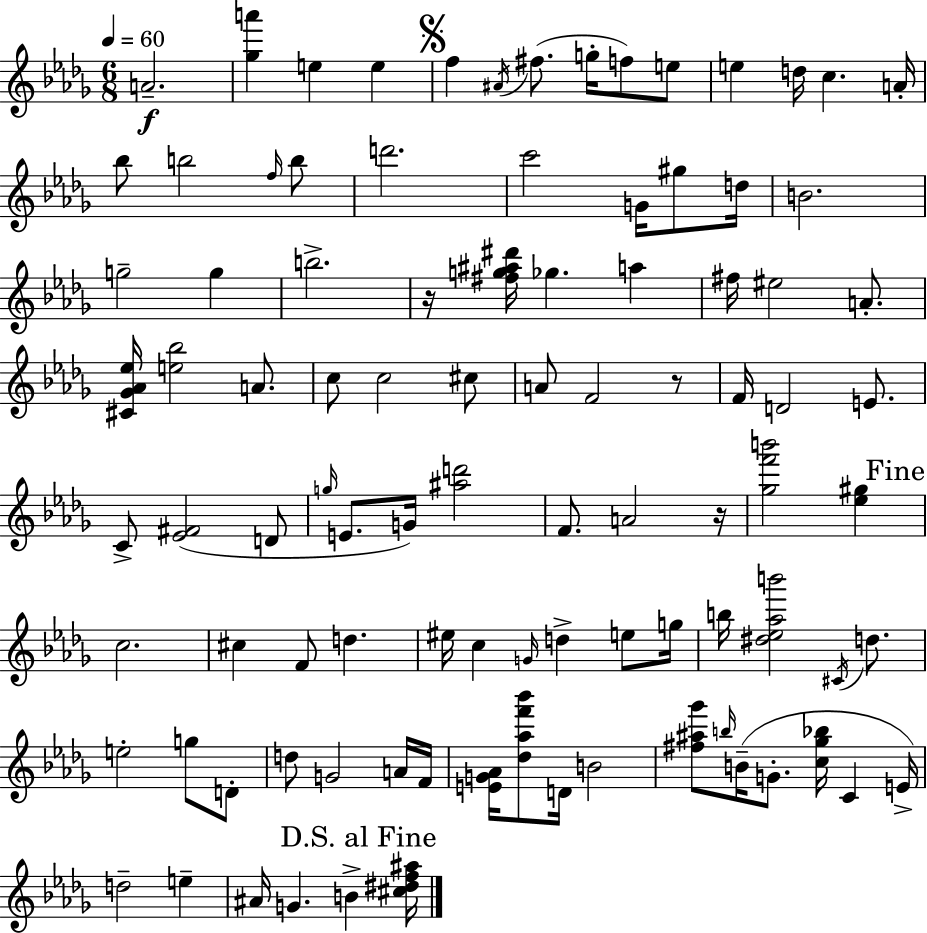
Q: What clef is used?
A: treble